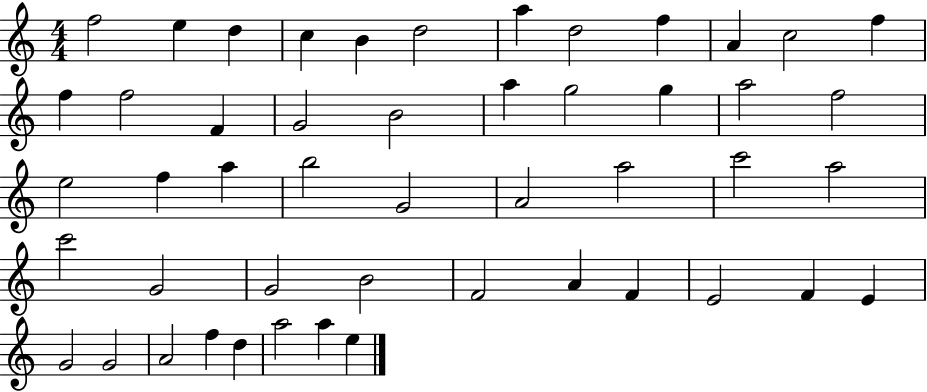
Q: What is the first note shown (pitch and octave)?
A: F5